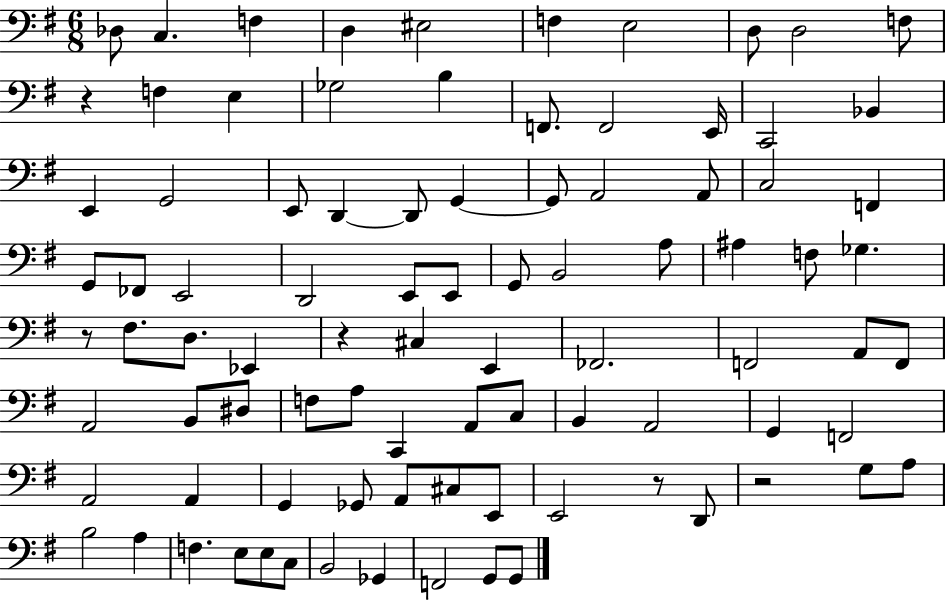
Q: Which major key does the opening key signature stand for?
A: G major